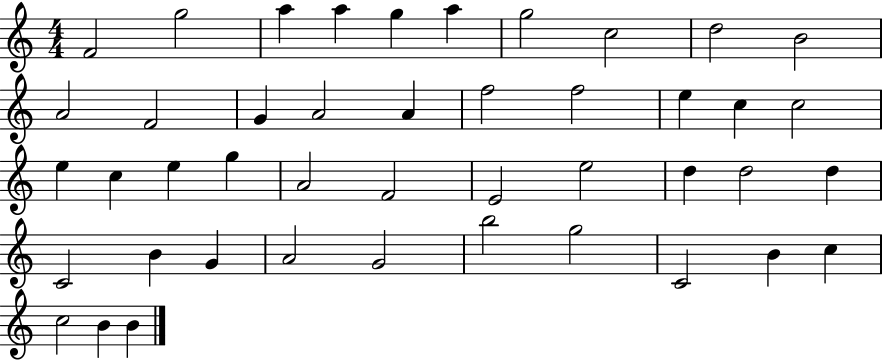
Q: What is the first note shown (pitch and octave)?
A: F4